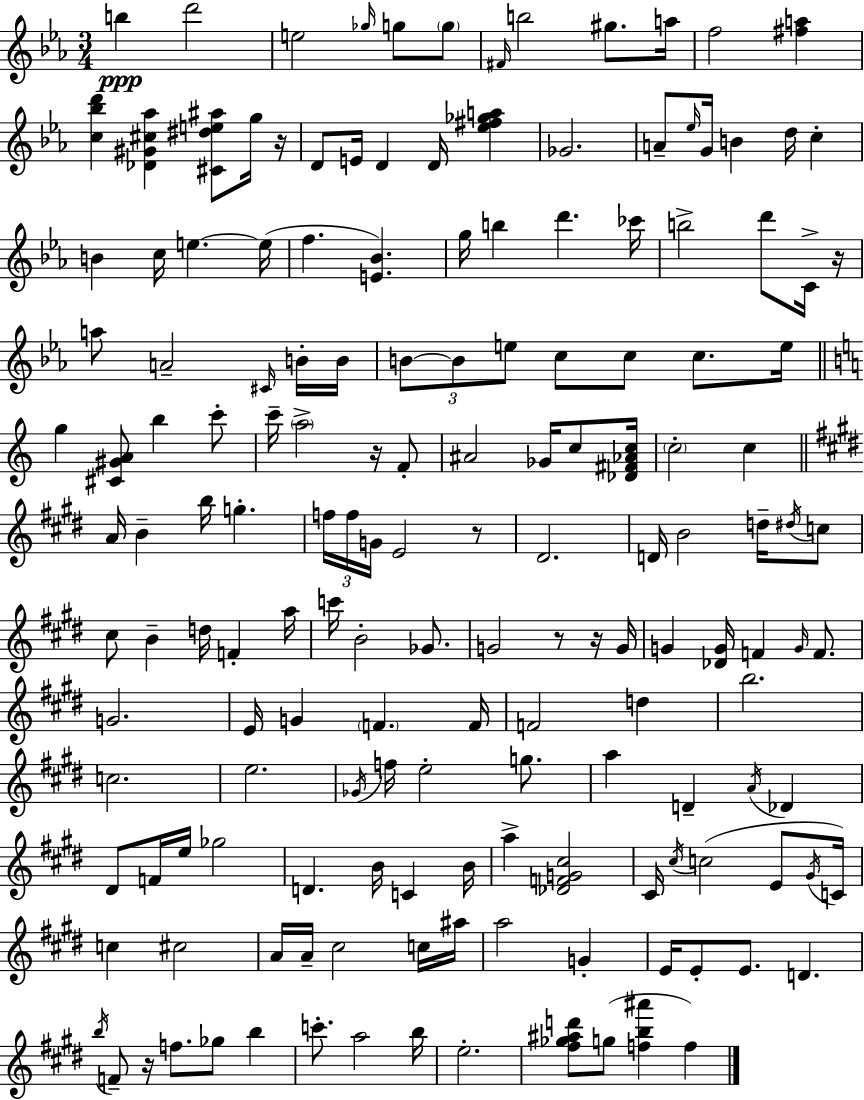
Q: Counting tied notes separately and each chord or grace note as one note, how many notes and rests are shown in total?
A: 162